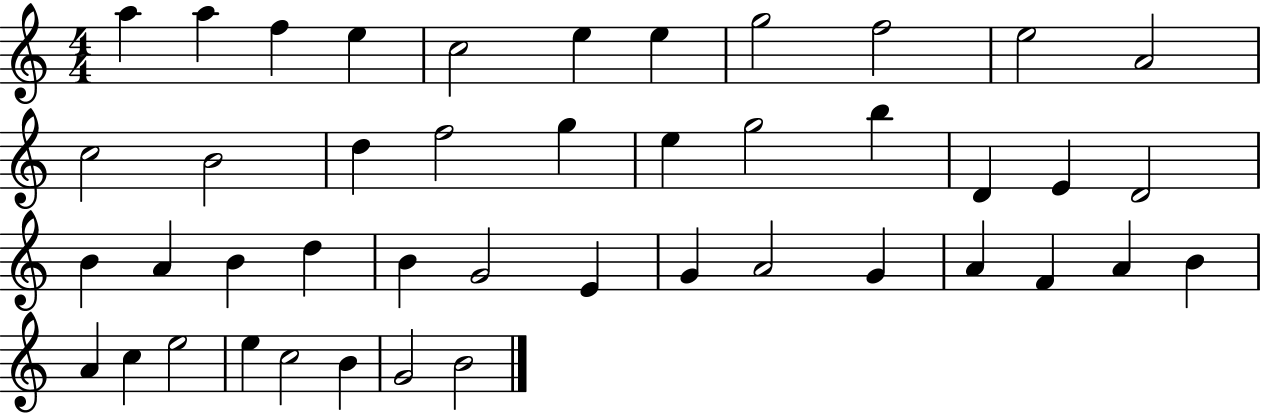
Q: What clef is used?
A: treble